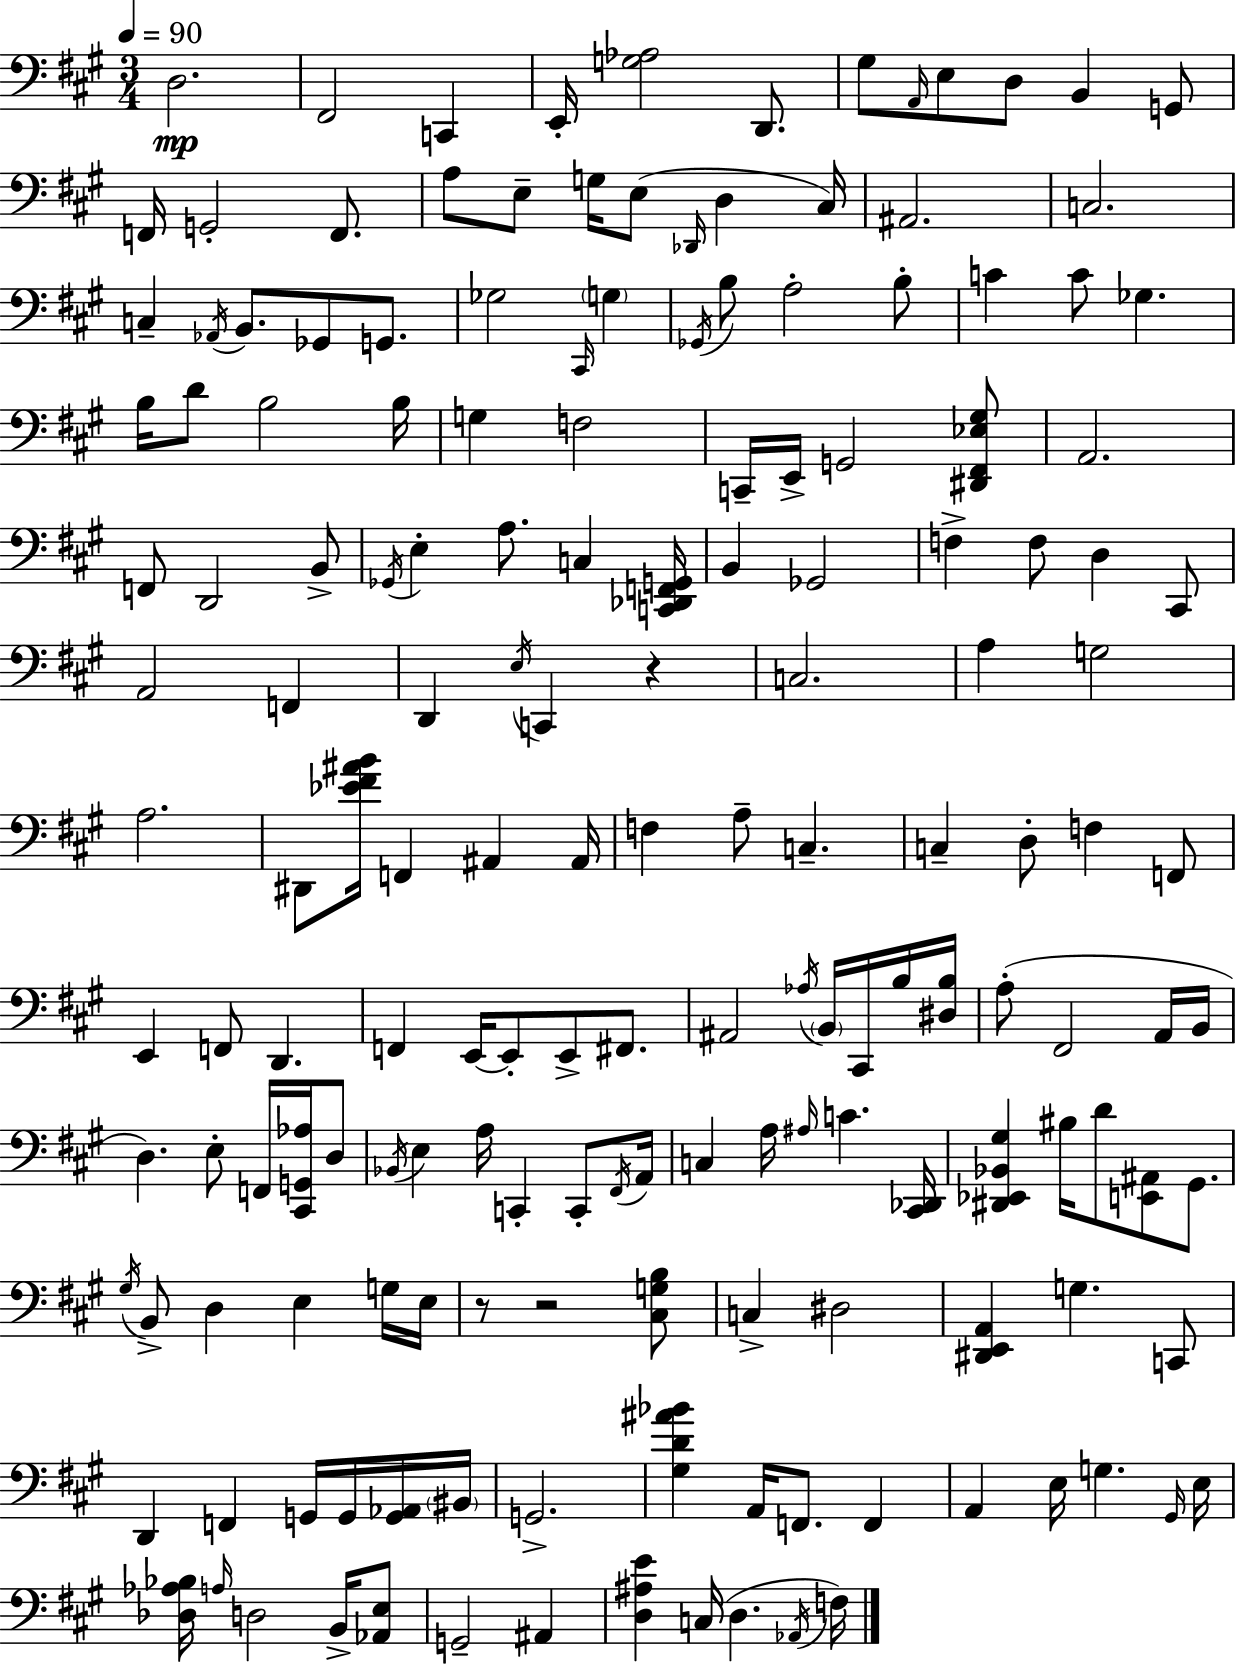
D3/h. F#2/h C2/q E2/s [G3,Ab3]/h D2/e. G#3/e {A2/s} E3/e D3/e B2/q G2/e F2/s G2/h F2/e. A3/e E3/e G3/s E3/e {Db2/s} D3/q C#3/s A#2/h. C3/h. C3/q {Ab2/s} B2/e. Gb2/e G2/e. Gb3/h {C#2/s} G3/q {Gb2/s} B3/e A3/h B3/e C4/q C4/e Gb3/q. B3/s D4/e B3/h B3/s G3/q F3/h C2/s E2/s G2/h [D#2,F#2,Eb3,G#3]/e A2/h. F2/e D2/h B2/e {Gb2/s} E3/q A3/e. C3/q [C2,Db2,F2,G2]/s B2/q Gb2/h F3/q F3/e D3/q C#2/e A2/h F2/q D2/q {E3/s} C2/q R/q C3/h. A3/q G3/h A3/h. D#2/e [Eb4,F#4,A#4,B4]/s F2/q A#2/q A#2/s F3/q A3/e C3/q. C3/q D3/e F3/q F2/e E2/q F2/e D2/q. F2/q E2/s E2/e E2/e F#2/e. A#2/h {Ab3/s} B2/s C#2/s B3/s [D#3,B3]/s A3/e F#2/h A2/s B2/s D3/q. E3/e F2/s [C#2,G2,Ab3]/s D3/e {Bb2/s} E3/q A3/s C2/q C2/e {F#2/s} A2/s C3/q A3/s {A#3/s} C4/q. [C#2,Db2]/s [D#2,Eb2,Bb2,G#3]/q B#3/s D4/e [E2,A#2]/e G#2/e. {G#3/s} B2/e D3/q E3/q G3/s E3/s R/e R/h [C#3,G3,B3]/e C3/q D#3/h [D#2,E2,A2]/q G3/q. C2/e D2/q F2/q G2/s G2/s [G2,Ab2]/s B#2/s G2/h. [G#3,D4,A#4,Bb4]/q A2/s F2/e. F2/q A2/q E3/s G3/q. {G#2/s} E3/s [Db3,Ab3,Bb3]/s {A3/s} D3/h B2/s [Ab2,E3]/e G2/h A#2/q [D3,A#3,E4]/q C3/s D3/q. {Ab2/s} F3/s